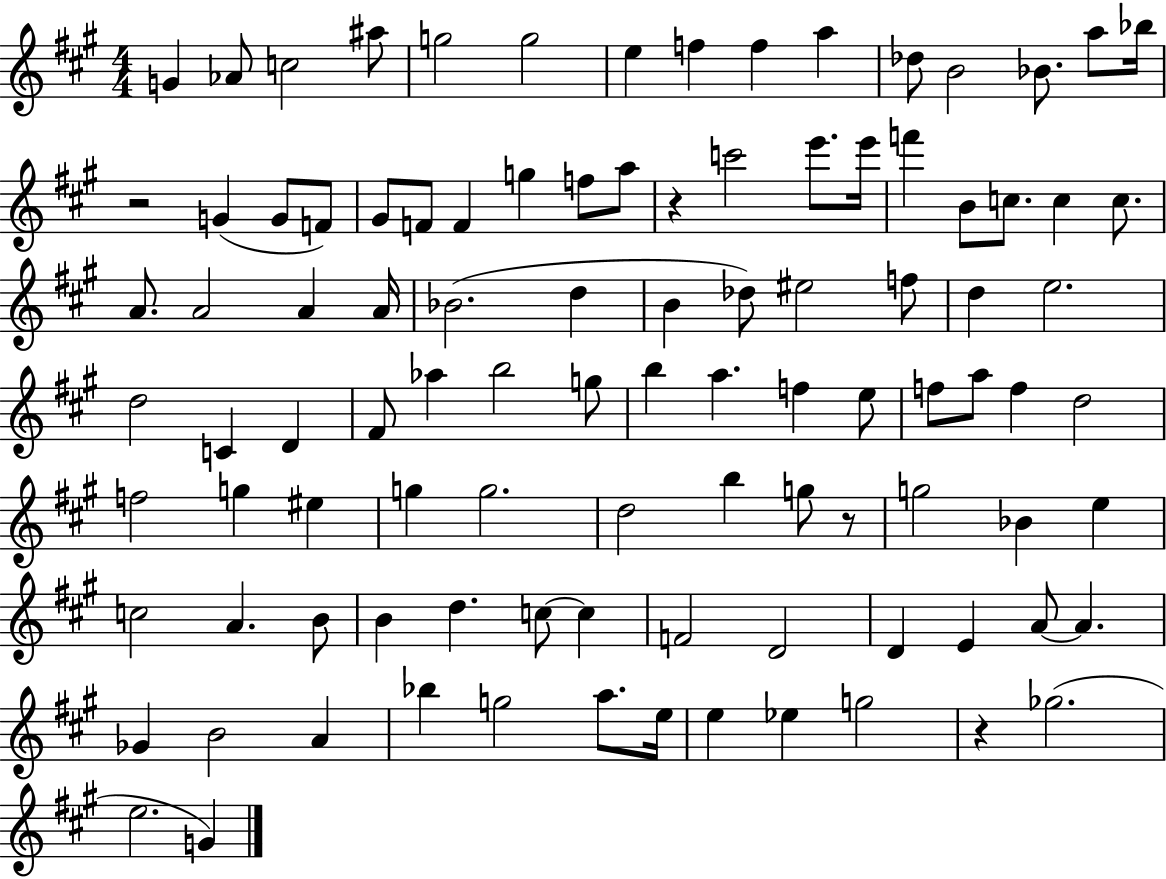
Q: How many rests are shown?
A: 4